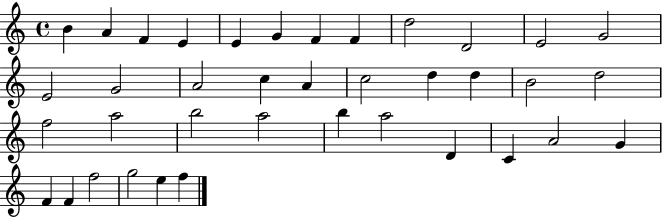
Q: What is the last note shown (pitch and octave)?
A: F5